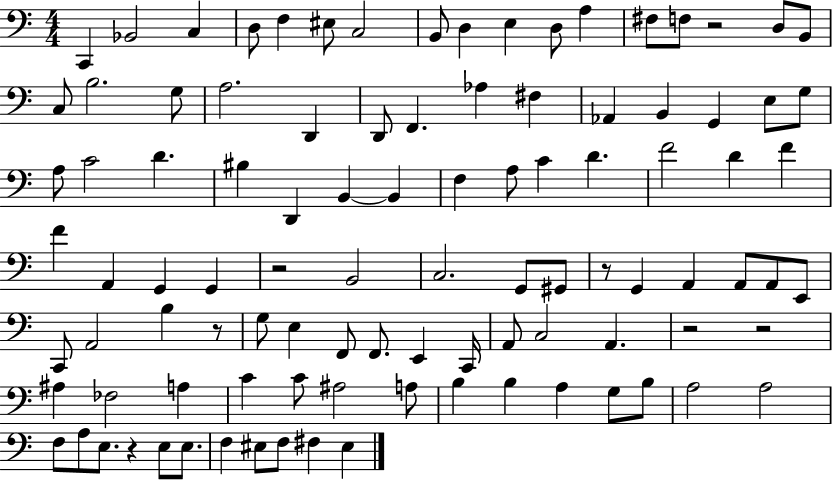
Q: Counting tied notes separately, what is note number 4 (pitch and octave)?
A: D3